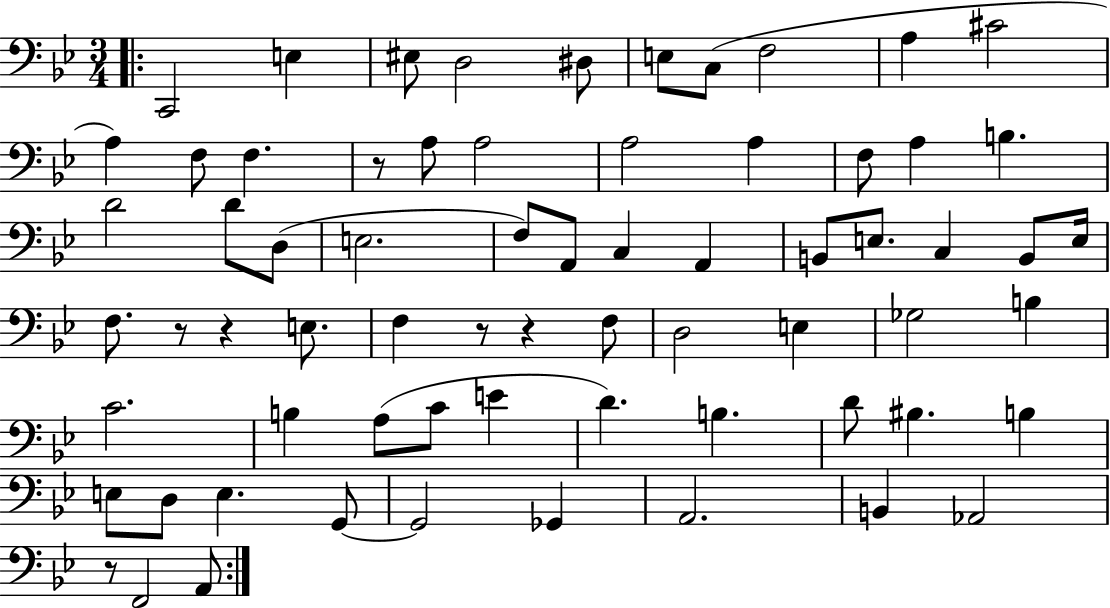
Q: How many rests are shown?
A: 6